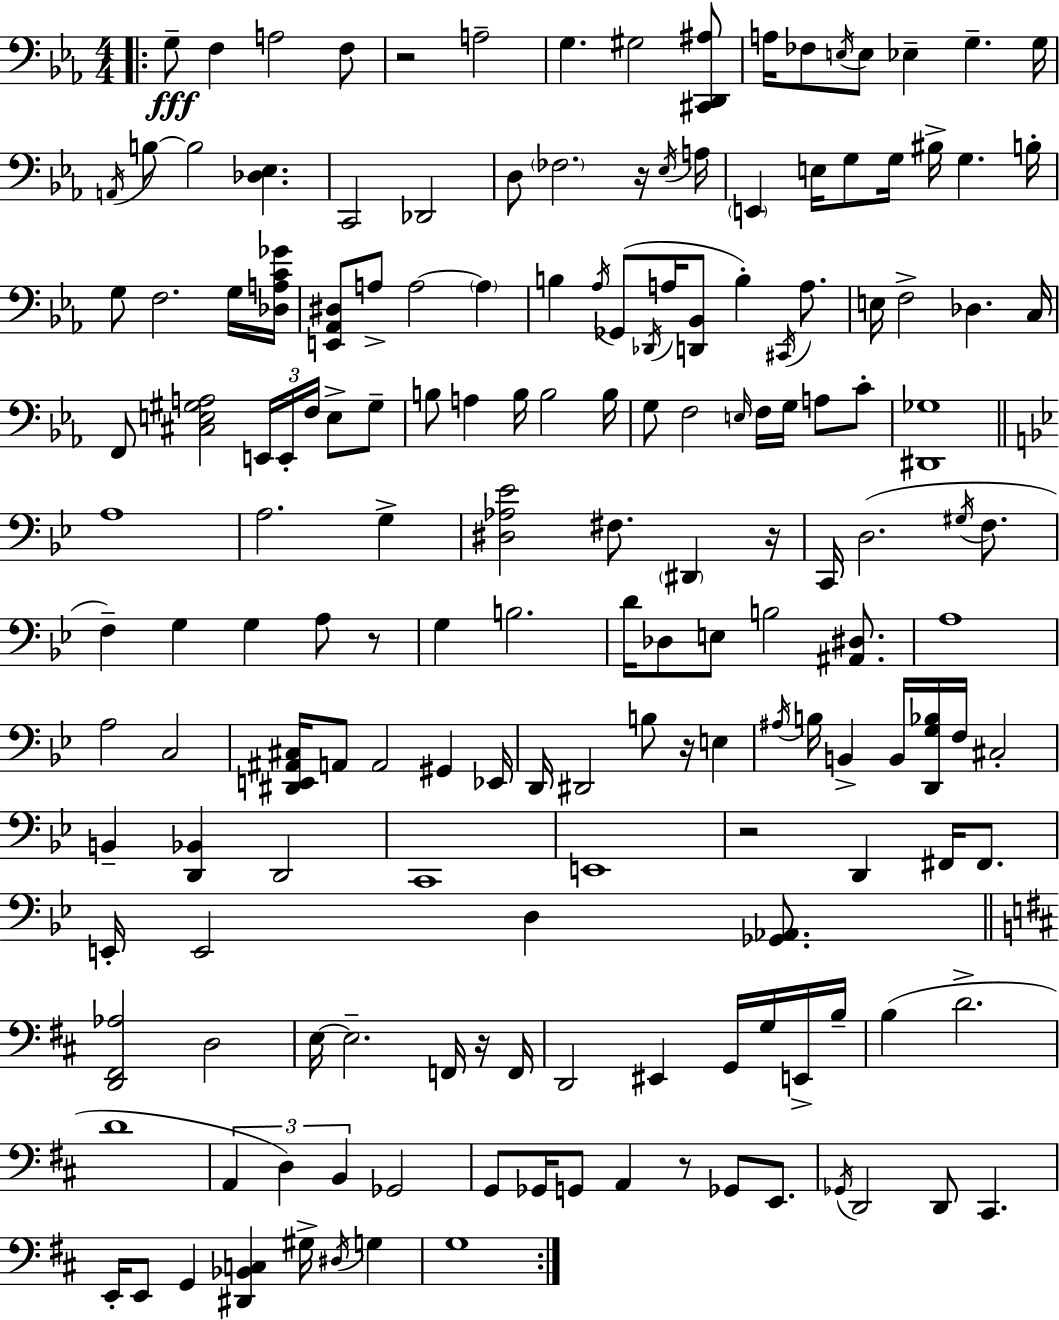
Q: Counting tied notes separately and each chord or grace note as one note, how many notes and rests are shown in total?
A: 170